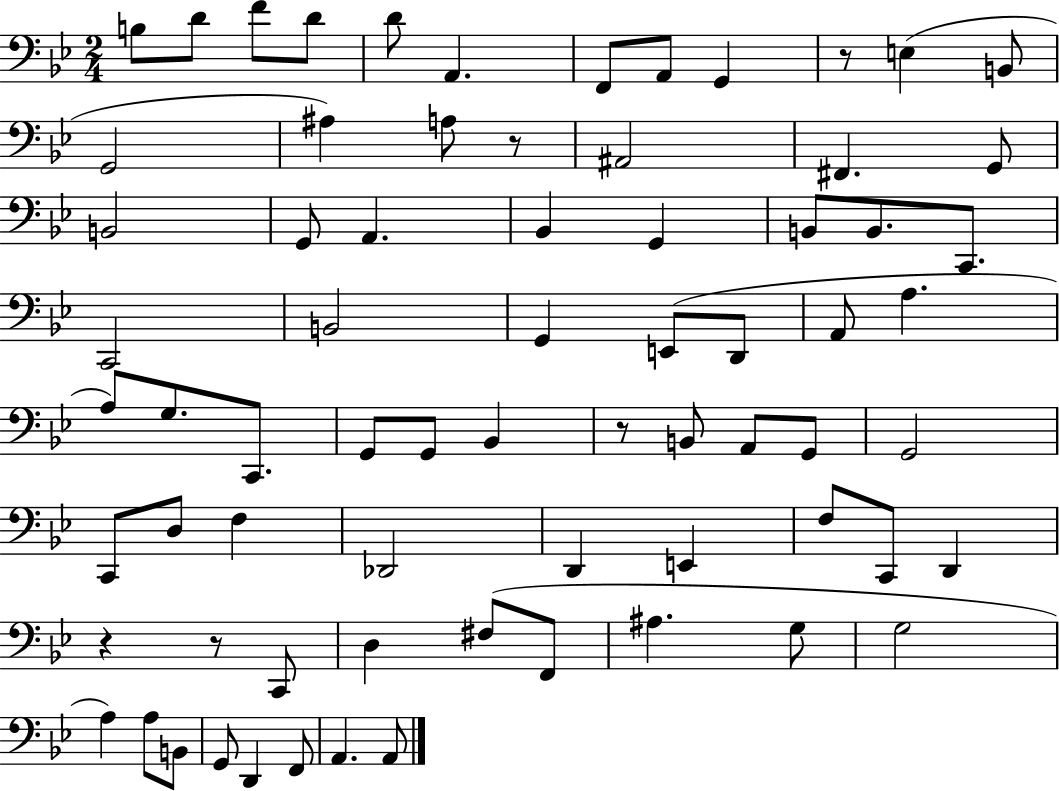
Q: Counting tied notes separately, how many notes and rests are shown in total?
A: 71